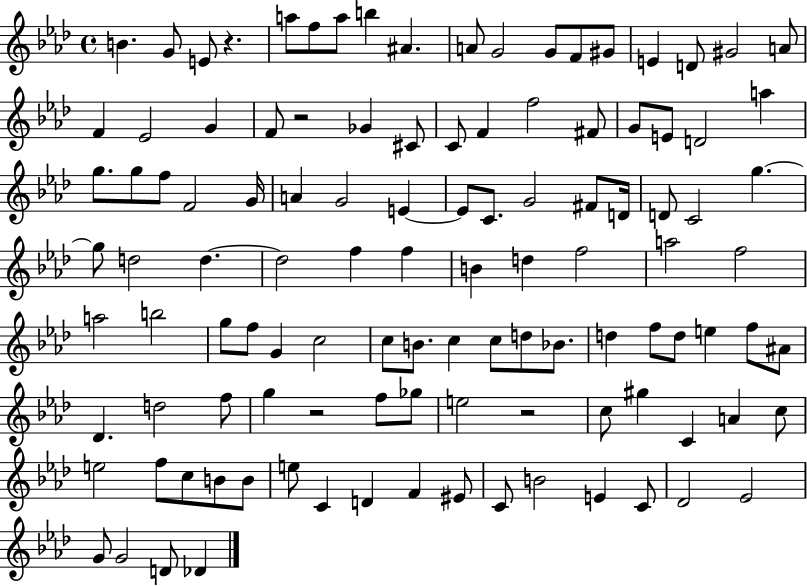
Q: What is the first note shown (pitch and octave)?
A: B4